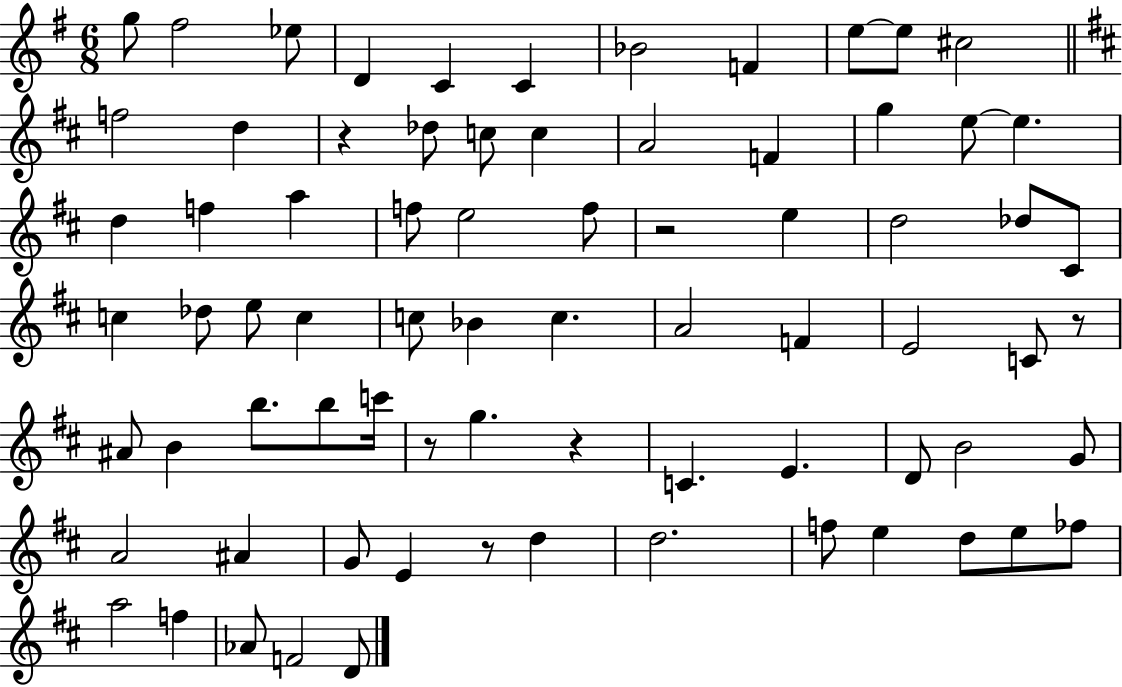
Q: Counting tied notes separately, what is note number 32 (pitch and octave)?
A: C5